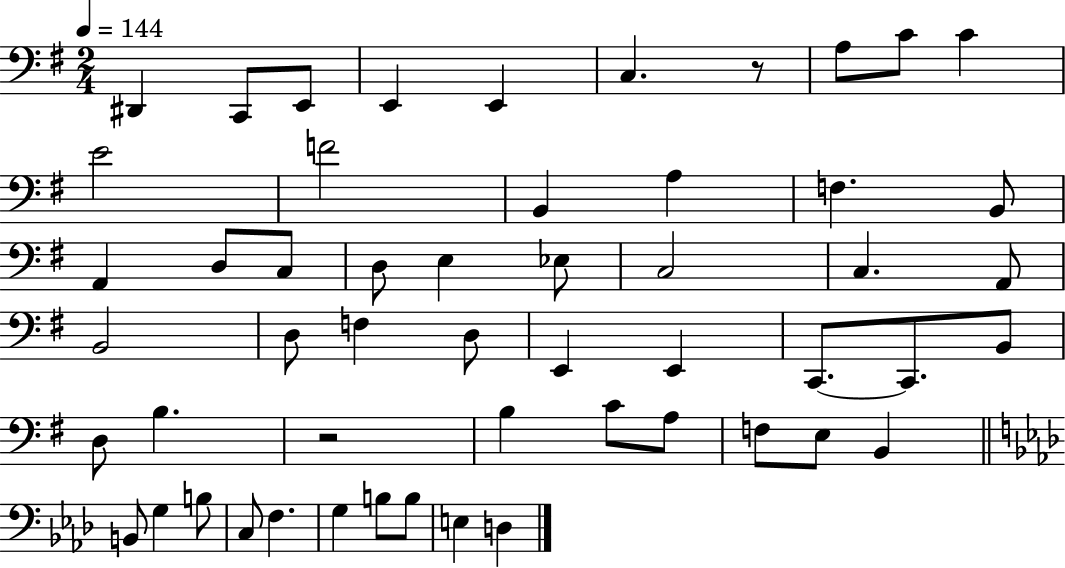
D#2/q C2/e E2/e E2/q E2/q C3/q. R/e A3/e C4/e C4/q E4/h F4/h B2/q A3/q F3/q. B2/e A2/q D3/e C3/e D3/e E3/q Eb3/e C3/h C3/q. A2/e B2/h D3/e F3/q D3/e E2/q E2/q C2/e. C2/e. B2/e D3/e B3/q. R/h B3/q C4/e A3/e F3/e E3/e B2/q B2/e G3/q B3/e C3/e F3/q. G3/q B3/e B3/e E3/q D3/q